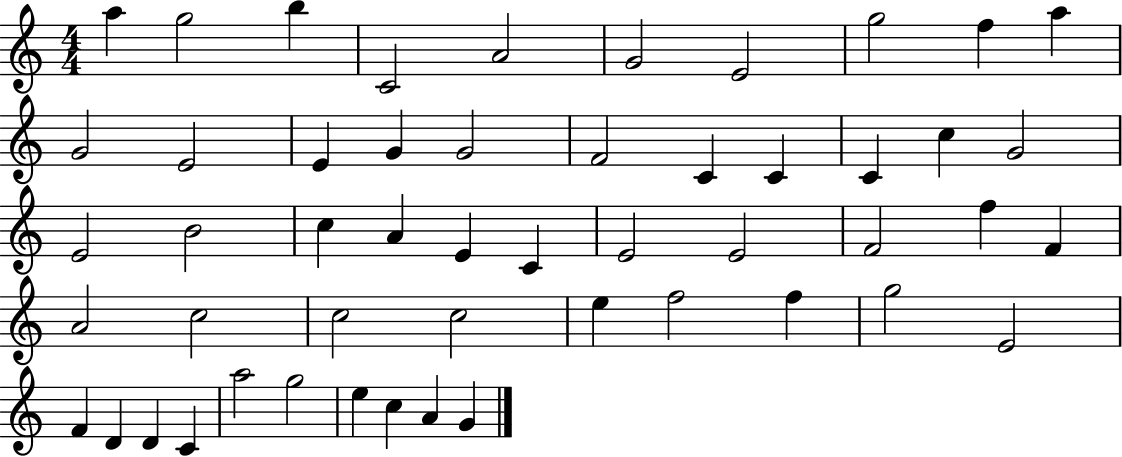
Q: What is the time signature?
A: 4/4